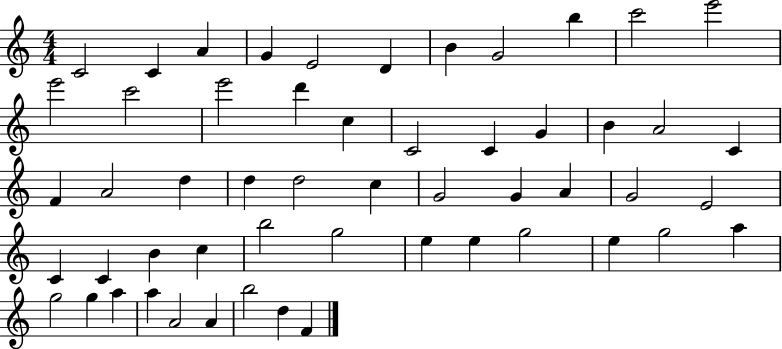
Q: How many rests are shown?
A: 0